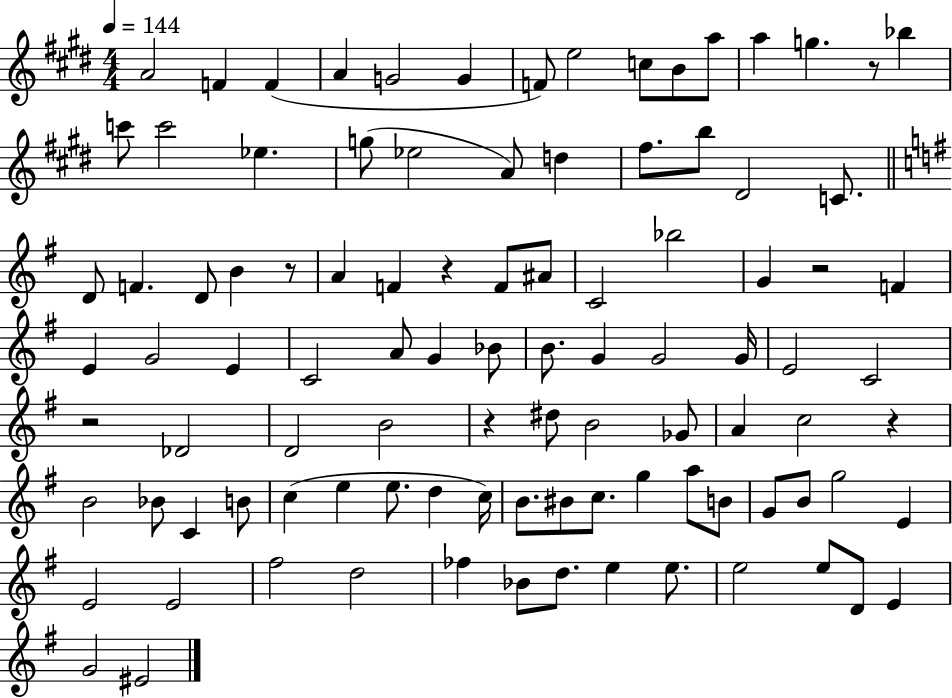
A4/h F4/q F4/q A4/q G4/h G4/q F4/e E5/h C5/e B4/e A5/e A5/q G5/q. R/e Bb5/q C6/e C6/h Eb5/q. G5/e Eb5/h A4/e D5/q F#5/e. B5/e D#4/h C4/e. D4/e F4/q. D4/e B4/q R/e A4/q F4/q R/q F4/e A#4/e C4/h Bb5/h G4/q R/h F4/q E4/q G4/h E4/q C4/h A4/e G4/q Bb4/e B4/e. G4/q G4/h G4/s E4/h C4/h R/h Db4/h D4/h B4/h R/q D#5/e B4/h Gb4/e A4/q C5/h R/q B4/h Bb4/e C4/q B4/e C5/q E5/q E5/e. D5/q C5/s B4/e. B#4/e C5/e. G5/q A5/e B4/e G4/e B4/e G5/h E4/q E4/h E4/h F#5/h D5/h Fb5/q Bb4/e D5/e. E5/q E5/e. E5/h E5/e D4/e E4/q G4/h E#4/h